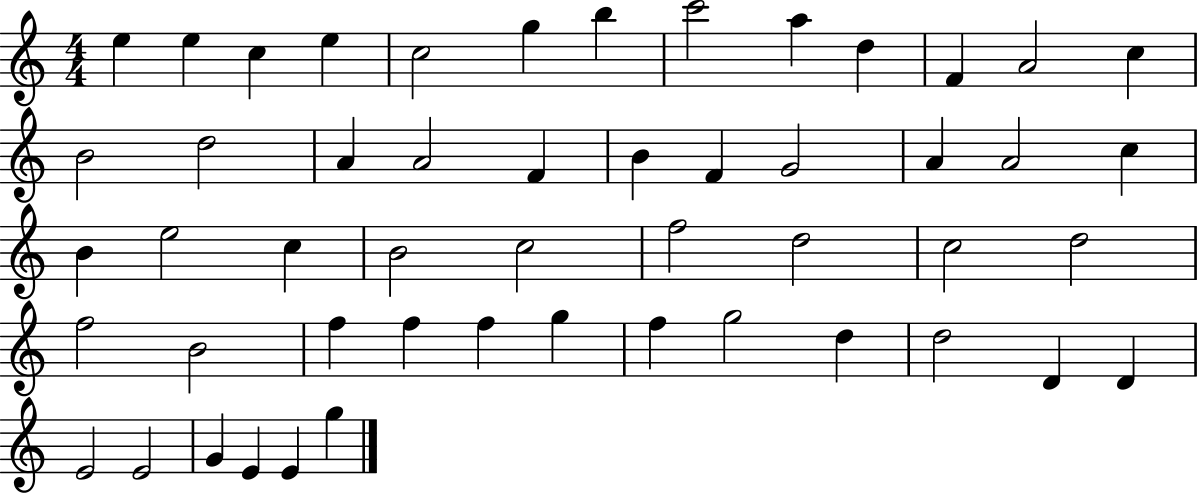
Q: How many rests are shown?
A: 0